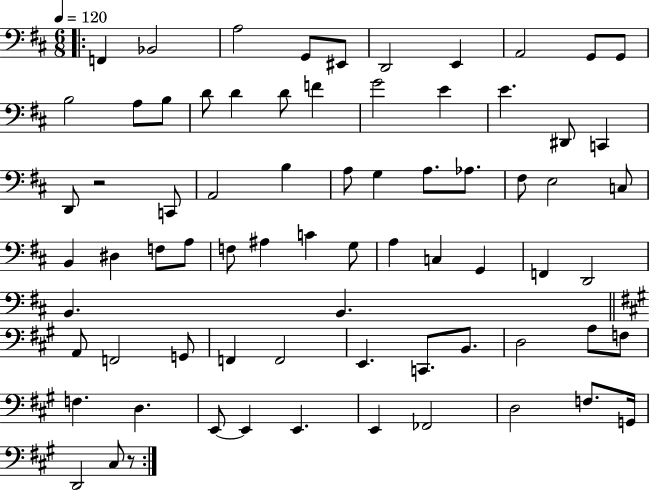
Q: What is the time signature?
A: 6/8